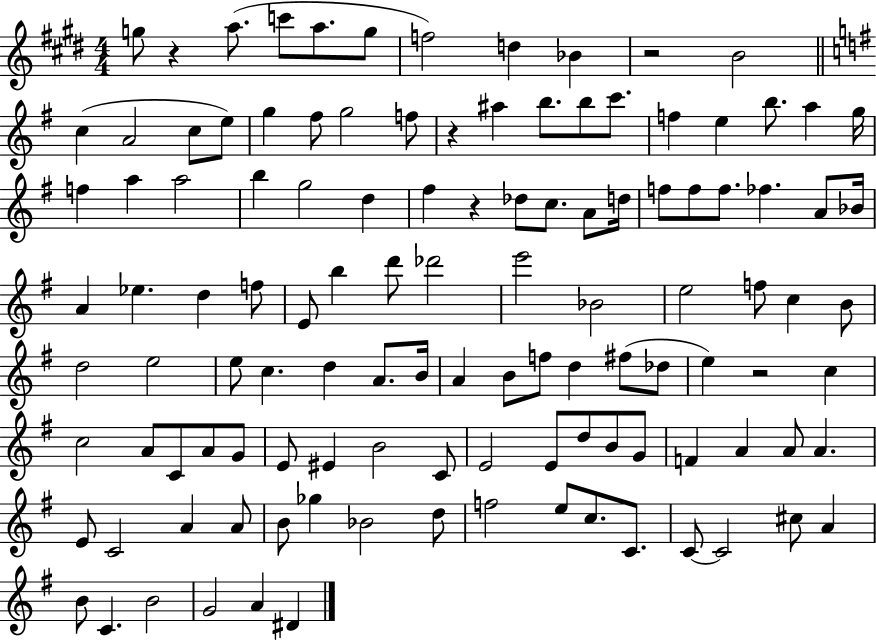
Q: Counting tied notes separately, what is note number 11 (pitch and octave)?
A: A4